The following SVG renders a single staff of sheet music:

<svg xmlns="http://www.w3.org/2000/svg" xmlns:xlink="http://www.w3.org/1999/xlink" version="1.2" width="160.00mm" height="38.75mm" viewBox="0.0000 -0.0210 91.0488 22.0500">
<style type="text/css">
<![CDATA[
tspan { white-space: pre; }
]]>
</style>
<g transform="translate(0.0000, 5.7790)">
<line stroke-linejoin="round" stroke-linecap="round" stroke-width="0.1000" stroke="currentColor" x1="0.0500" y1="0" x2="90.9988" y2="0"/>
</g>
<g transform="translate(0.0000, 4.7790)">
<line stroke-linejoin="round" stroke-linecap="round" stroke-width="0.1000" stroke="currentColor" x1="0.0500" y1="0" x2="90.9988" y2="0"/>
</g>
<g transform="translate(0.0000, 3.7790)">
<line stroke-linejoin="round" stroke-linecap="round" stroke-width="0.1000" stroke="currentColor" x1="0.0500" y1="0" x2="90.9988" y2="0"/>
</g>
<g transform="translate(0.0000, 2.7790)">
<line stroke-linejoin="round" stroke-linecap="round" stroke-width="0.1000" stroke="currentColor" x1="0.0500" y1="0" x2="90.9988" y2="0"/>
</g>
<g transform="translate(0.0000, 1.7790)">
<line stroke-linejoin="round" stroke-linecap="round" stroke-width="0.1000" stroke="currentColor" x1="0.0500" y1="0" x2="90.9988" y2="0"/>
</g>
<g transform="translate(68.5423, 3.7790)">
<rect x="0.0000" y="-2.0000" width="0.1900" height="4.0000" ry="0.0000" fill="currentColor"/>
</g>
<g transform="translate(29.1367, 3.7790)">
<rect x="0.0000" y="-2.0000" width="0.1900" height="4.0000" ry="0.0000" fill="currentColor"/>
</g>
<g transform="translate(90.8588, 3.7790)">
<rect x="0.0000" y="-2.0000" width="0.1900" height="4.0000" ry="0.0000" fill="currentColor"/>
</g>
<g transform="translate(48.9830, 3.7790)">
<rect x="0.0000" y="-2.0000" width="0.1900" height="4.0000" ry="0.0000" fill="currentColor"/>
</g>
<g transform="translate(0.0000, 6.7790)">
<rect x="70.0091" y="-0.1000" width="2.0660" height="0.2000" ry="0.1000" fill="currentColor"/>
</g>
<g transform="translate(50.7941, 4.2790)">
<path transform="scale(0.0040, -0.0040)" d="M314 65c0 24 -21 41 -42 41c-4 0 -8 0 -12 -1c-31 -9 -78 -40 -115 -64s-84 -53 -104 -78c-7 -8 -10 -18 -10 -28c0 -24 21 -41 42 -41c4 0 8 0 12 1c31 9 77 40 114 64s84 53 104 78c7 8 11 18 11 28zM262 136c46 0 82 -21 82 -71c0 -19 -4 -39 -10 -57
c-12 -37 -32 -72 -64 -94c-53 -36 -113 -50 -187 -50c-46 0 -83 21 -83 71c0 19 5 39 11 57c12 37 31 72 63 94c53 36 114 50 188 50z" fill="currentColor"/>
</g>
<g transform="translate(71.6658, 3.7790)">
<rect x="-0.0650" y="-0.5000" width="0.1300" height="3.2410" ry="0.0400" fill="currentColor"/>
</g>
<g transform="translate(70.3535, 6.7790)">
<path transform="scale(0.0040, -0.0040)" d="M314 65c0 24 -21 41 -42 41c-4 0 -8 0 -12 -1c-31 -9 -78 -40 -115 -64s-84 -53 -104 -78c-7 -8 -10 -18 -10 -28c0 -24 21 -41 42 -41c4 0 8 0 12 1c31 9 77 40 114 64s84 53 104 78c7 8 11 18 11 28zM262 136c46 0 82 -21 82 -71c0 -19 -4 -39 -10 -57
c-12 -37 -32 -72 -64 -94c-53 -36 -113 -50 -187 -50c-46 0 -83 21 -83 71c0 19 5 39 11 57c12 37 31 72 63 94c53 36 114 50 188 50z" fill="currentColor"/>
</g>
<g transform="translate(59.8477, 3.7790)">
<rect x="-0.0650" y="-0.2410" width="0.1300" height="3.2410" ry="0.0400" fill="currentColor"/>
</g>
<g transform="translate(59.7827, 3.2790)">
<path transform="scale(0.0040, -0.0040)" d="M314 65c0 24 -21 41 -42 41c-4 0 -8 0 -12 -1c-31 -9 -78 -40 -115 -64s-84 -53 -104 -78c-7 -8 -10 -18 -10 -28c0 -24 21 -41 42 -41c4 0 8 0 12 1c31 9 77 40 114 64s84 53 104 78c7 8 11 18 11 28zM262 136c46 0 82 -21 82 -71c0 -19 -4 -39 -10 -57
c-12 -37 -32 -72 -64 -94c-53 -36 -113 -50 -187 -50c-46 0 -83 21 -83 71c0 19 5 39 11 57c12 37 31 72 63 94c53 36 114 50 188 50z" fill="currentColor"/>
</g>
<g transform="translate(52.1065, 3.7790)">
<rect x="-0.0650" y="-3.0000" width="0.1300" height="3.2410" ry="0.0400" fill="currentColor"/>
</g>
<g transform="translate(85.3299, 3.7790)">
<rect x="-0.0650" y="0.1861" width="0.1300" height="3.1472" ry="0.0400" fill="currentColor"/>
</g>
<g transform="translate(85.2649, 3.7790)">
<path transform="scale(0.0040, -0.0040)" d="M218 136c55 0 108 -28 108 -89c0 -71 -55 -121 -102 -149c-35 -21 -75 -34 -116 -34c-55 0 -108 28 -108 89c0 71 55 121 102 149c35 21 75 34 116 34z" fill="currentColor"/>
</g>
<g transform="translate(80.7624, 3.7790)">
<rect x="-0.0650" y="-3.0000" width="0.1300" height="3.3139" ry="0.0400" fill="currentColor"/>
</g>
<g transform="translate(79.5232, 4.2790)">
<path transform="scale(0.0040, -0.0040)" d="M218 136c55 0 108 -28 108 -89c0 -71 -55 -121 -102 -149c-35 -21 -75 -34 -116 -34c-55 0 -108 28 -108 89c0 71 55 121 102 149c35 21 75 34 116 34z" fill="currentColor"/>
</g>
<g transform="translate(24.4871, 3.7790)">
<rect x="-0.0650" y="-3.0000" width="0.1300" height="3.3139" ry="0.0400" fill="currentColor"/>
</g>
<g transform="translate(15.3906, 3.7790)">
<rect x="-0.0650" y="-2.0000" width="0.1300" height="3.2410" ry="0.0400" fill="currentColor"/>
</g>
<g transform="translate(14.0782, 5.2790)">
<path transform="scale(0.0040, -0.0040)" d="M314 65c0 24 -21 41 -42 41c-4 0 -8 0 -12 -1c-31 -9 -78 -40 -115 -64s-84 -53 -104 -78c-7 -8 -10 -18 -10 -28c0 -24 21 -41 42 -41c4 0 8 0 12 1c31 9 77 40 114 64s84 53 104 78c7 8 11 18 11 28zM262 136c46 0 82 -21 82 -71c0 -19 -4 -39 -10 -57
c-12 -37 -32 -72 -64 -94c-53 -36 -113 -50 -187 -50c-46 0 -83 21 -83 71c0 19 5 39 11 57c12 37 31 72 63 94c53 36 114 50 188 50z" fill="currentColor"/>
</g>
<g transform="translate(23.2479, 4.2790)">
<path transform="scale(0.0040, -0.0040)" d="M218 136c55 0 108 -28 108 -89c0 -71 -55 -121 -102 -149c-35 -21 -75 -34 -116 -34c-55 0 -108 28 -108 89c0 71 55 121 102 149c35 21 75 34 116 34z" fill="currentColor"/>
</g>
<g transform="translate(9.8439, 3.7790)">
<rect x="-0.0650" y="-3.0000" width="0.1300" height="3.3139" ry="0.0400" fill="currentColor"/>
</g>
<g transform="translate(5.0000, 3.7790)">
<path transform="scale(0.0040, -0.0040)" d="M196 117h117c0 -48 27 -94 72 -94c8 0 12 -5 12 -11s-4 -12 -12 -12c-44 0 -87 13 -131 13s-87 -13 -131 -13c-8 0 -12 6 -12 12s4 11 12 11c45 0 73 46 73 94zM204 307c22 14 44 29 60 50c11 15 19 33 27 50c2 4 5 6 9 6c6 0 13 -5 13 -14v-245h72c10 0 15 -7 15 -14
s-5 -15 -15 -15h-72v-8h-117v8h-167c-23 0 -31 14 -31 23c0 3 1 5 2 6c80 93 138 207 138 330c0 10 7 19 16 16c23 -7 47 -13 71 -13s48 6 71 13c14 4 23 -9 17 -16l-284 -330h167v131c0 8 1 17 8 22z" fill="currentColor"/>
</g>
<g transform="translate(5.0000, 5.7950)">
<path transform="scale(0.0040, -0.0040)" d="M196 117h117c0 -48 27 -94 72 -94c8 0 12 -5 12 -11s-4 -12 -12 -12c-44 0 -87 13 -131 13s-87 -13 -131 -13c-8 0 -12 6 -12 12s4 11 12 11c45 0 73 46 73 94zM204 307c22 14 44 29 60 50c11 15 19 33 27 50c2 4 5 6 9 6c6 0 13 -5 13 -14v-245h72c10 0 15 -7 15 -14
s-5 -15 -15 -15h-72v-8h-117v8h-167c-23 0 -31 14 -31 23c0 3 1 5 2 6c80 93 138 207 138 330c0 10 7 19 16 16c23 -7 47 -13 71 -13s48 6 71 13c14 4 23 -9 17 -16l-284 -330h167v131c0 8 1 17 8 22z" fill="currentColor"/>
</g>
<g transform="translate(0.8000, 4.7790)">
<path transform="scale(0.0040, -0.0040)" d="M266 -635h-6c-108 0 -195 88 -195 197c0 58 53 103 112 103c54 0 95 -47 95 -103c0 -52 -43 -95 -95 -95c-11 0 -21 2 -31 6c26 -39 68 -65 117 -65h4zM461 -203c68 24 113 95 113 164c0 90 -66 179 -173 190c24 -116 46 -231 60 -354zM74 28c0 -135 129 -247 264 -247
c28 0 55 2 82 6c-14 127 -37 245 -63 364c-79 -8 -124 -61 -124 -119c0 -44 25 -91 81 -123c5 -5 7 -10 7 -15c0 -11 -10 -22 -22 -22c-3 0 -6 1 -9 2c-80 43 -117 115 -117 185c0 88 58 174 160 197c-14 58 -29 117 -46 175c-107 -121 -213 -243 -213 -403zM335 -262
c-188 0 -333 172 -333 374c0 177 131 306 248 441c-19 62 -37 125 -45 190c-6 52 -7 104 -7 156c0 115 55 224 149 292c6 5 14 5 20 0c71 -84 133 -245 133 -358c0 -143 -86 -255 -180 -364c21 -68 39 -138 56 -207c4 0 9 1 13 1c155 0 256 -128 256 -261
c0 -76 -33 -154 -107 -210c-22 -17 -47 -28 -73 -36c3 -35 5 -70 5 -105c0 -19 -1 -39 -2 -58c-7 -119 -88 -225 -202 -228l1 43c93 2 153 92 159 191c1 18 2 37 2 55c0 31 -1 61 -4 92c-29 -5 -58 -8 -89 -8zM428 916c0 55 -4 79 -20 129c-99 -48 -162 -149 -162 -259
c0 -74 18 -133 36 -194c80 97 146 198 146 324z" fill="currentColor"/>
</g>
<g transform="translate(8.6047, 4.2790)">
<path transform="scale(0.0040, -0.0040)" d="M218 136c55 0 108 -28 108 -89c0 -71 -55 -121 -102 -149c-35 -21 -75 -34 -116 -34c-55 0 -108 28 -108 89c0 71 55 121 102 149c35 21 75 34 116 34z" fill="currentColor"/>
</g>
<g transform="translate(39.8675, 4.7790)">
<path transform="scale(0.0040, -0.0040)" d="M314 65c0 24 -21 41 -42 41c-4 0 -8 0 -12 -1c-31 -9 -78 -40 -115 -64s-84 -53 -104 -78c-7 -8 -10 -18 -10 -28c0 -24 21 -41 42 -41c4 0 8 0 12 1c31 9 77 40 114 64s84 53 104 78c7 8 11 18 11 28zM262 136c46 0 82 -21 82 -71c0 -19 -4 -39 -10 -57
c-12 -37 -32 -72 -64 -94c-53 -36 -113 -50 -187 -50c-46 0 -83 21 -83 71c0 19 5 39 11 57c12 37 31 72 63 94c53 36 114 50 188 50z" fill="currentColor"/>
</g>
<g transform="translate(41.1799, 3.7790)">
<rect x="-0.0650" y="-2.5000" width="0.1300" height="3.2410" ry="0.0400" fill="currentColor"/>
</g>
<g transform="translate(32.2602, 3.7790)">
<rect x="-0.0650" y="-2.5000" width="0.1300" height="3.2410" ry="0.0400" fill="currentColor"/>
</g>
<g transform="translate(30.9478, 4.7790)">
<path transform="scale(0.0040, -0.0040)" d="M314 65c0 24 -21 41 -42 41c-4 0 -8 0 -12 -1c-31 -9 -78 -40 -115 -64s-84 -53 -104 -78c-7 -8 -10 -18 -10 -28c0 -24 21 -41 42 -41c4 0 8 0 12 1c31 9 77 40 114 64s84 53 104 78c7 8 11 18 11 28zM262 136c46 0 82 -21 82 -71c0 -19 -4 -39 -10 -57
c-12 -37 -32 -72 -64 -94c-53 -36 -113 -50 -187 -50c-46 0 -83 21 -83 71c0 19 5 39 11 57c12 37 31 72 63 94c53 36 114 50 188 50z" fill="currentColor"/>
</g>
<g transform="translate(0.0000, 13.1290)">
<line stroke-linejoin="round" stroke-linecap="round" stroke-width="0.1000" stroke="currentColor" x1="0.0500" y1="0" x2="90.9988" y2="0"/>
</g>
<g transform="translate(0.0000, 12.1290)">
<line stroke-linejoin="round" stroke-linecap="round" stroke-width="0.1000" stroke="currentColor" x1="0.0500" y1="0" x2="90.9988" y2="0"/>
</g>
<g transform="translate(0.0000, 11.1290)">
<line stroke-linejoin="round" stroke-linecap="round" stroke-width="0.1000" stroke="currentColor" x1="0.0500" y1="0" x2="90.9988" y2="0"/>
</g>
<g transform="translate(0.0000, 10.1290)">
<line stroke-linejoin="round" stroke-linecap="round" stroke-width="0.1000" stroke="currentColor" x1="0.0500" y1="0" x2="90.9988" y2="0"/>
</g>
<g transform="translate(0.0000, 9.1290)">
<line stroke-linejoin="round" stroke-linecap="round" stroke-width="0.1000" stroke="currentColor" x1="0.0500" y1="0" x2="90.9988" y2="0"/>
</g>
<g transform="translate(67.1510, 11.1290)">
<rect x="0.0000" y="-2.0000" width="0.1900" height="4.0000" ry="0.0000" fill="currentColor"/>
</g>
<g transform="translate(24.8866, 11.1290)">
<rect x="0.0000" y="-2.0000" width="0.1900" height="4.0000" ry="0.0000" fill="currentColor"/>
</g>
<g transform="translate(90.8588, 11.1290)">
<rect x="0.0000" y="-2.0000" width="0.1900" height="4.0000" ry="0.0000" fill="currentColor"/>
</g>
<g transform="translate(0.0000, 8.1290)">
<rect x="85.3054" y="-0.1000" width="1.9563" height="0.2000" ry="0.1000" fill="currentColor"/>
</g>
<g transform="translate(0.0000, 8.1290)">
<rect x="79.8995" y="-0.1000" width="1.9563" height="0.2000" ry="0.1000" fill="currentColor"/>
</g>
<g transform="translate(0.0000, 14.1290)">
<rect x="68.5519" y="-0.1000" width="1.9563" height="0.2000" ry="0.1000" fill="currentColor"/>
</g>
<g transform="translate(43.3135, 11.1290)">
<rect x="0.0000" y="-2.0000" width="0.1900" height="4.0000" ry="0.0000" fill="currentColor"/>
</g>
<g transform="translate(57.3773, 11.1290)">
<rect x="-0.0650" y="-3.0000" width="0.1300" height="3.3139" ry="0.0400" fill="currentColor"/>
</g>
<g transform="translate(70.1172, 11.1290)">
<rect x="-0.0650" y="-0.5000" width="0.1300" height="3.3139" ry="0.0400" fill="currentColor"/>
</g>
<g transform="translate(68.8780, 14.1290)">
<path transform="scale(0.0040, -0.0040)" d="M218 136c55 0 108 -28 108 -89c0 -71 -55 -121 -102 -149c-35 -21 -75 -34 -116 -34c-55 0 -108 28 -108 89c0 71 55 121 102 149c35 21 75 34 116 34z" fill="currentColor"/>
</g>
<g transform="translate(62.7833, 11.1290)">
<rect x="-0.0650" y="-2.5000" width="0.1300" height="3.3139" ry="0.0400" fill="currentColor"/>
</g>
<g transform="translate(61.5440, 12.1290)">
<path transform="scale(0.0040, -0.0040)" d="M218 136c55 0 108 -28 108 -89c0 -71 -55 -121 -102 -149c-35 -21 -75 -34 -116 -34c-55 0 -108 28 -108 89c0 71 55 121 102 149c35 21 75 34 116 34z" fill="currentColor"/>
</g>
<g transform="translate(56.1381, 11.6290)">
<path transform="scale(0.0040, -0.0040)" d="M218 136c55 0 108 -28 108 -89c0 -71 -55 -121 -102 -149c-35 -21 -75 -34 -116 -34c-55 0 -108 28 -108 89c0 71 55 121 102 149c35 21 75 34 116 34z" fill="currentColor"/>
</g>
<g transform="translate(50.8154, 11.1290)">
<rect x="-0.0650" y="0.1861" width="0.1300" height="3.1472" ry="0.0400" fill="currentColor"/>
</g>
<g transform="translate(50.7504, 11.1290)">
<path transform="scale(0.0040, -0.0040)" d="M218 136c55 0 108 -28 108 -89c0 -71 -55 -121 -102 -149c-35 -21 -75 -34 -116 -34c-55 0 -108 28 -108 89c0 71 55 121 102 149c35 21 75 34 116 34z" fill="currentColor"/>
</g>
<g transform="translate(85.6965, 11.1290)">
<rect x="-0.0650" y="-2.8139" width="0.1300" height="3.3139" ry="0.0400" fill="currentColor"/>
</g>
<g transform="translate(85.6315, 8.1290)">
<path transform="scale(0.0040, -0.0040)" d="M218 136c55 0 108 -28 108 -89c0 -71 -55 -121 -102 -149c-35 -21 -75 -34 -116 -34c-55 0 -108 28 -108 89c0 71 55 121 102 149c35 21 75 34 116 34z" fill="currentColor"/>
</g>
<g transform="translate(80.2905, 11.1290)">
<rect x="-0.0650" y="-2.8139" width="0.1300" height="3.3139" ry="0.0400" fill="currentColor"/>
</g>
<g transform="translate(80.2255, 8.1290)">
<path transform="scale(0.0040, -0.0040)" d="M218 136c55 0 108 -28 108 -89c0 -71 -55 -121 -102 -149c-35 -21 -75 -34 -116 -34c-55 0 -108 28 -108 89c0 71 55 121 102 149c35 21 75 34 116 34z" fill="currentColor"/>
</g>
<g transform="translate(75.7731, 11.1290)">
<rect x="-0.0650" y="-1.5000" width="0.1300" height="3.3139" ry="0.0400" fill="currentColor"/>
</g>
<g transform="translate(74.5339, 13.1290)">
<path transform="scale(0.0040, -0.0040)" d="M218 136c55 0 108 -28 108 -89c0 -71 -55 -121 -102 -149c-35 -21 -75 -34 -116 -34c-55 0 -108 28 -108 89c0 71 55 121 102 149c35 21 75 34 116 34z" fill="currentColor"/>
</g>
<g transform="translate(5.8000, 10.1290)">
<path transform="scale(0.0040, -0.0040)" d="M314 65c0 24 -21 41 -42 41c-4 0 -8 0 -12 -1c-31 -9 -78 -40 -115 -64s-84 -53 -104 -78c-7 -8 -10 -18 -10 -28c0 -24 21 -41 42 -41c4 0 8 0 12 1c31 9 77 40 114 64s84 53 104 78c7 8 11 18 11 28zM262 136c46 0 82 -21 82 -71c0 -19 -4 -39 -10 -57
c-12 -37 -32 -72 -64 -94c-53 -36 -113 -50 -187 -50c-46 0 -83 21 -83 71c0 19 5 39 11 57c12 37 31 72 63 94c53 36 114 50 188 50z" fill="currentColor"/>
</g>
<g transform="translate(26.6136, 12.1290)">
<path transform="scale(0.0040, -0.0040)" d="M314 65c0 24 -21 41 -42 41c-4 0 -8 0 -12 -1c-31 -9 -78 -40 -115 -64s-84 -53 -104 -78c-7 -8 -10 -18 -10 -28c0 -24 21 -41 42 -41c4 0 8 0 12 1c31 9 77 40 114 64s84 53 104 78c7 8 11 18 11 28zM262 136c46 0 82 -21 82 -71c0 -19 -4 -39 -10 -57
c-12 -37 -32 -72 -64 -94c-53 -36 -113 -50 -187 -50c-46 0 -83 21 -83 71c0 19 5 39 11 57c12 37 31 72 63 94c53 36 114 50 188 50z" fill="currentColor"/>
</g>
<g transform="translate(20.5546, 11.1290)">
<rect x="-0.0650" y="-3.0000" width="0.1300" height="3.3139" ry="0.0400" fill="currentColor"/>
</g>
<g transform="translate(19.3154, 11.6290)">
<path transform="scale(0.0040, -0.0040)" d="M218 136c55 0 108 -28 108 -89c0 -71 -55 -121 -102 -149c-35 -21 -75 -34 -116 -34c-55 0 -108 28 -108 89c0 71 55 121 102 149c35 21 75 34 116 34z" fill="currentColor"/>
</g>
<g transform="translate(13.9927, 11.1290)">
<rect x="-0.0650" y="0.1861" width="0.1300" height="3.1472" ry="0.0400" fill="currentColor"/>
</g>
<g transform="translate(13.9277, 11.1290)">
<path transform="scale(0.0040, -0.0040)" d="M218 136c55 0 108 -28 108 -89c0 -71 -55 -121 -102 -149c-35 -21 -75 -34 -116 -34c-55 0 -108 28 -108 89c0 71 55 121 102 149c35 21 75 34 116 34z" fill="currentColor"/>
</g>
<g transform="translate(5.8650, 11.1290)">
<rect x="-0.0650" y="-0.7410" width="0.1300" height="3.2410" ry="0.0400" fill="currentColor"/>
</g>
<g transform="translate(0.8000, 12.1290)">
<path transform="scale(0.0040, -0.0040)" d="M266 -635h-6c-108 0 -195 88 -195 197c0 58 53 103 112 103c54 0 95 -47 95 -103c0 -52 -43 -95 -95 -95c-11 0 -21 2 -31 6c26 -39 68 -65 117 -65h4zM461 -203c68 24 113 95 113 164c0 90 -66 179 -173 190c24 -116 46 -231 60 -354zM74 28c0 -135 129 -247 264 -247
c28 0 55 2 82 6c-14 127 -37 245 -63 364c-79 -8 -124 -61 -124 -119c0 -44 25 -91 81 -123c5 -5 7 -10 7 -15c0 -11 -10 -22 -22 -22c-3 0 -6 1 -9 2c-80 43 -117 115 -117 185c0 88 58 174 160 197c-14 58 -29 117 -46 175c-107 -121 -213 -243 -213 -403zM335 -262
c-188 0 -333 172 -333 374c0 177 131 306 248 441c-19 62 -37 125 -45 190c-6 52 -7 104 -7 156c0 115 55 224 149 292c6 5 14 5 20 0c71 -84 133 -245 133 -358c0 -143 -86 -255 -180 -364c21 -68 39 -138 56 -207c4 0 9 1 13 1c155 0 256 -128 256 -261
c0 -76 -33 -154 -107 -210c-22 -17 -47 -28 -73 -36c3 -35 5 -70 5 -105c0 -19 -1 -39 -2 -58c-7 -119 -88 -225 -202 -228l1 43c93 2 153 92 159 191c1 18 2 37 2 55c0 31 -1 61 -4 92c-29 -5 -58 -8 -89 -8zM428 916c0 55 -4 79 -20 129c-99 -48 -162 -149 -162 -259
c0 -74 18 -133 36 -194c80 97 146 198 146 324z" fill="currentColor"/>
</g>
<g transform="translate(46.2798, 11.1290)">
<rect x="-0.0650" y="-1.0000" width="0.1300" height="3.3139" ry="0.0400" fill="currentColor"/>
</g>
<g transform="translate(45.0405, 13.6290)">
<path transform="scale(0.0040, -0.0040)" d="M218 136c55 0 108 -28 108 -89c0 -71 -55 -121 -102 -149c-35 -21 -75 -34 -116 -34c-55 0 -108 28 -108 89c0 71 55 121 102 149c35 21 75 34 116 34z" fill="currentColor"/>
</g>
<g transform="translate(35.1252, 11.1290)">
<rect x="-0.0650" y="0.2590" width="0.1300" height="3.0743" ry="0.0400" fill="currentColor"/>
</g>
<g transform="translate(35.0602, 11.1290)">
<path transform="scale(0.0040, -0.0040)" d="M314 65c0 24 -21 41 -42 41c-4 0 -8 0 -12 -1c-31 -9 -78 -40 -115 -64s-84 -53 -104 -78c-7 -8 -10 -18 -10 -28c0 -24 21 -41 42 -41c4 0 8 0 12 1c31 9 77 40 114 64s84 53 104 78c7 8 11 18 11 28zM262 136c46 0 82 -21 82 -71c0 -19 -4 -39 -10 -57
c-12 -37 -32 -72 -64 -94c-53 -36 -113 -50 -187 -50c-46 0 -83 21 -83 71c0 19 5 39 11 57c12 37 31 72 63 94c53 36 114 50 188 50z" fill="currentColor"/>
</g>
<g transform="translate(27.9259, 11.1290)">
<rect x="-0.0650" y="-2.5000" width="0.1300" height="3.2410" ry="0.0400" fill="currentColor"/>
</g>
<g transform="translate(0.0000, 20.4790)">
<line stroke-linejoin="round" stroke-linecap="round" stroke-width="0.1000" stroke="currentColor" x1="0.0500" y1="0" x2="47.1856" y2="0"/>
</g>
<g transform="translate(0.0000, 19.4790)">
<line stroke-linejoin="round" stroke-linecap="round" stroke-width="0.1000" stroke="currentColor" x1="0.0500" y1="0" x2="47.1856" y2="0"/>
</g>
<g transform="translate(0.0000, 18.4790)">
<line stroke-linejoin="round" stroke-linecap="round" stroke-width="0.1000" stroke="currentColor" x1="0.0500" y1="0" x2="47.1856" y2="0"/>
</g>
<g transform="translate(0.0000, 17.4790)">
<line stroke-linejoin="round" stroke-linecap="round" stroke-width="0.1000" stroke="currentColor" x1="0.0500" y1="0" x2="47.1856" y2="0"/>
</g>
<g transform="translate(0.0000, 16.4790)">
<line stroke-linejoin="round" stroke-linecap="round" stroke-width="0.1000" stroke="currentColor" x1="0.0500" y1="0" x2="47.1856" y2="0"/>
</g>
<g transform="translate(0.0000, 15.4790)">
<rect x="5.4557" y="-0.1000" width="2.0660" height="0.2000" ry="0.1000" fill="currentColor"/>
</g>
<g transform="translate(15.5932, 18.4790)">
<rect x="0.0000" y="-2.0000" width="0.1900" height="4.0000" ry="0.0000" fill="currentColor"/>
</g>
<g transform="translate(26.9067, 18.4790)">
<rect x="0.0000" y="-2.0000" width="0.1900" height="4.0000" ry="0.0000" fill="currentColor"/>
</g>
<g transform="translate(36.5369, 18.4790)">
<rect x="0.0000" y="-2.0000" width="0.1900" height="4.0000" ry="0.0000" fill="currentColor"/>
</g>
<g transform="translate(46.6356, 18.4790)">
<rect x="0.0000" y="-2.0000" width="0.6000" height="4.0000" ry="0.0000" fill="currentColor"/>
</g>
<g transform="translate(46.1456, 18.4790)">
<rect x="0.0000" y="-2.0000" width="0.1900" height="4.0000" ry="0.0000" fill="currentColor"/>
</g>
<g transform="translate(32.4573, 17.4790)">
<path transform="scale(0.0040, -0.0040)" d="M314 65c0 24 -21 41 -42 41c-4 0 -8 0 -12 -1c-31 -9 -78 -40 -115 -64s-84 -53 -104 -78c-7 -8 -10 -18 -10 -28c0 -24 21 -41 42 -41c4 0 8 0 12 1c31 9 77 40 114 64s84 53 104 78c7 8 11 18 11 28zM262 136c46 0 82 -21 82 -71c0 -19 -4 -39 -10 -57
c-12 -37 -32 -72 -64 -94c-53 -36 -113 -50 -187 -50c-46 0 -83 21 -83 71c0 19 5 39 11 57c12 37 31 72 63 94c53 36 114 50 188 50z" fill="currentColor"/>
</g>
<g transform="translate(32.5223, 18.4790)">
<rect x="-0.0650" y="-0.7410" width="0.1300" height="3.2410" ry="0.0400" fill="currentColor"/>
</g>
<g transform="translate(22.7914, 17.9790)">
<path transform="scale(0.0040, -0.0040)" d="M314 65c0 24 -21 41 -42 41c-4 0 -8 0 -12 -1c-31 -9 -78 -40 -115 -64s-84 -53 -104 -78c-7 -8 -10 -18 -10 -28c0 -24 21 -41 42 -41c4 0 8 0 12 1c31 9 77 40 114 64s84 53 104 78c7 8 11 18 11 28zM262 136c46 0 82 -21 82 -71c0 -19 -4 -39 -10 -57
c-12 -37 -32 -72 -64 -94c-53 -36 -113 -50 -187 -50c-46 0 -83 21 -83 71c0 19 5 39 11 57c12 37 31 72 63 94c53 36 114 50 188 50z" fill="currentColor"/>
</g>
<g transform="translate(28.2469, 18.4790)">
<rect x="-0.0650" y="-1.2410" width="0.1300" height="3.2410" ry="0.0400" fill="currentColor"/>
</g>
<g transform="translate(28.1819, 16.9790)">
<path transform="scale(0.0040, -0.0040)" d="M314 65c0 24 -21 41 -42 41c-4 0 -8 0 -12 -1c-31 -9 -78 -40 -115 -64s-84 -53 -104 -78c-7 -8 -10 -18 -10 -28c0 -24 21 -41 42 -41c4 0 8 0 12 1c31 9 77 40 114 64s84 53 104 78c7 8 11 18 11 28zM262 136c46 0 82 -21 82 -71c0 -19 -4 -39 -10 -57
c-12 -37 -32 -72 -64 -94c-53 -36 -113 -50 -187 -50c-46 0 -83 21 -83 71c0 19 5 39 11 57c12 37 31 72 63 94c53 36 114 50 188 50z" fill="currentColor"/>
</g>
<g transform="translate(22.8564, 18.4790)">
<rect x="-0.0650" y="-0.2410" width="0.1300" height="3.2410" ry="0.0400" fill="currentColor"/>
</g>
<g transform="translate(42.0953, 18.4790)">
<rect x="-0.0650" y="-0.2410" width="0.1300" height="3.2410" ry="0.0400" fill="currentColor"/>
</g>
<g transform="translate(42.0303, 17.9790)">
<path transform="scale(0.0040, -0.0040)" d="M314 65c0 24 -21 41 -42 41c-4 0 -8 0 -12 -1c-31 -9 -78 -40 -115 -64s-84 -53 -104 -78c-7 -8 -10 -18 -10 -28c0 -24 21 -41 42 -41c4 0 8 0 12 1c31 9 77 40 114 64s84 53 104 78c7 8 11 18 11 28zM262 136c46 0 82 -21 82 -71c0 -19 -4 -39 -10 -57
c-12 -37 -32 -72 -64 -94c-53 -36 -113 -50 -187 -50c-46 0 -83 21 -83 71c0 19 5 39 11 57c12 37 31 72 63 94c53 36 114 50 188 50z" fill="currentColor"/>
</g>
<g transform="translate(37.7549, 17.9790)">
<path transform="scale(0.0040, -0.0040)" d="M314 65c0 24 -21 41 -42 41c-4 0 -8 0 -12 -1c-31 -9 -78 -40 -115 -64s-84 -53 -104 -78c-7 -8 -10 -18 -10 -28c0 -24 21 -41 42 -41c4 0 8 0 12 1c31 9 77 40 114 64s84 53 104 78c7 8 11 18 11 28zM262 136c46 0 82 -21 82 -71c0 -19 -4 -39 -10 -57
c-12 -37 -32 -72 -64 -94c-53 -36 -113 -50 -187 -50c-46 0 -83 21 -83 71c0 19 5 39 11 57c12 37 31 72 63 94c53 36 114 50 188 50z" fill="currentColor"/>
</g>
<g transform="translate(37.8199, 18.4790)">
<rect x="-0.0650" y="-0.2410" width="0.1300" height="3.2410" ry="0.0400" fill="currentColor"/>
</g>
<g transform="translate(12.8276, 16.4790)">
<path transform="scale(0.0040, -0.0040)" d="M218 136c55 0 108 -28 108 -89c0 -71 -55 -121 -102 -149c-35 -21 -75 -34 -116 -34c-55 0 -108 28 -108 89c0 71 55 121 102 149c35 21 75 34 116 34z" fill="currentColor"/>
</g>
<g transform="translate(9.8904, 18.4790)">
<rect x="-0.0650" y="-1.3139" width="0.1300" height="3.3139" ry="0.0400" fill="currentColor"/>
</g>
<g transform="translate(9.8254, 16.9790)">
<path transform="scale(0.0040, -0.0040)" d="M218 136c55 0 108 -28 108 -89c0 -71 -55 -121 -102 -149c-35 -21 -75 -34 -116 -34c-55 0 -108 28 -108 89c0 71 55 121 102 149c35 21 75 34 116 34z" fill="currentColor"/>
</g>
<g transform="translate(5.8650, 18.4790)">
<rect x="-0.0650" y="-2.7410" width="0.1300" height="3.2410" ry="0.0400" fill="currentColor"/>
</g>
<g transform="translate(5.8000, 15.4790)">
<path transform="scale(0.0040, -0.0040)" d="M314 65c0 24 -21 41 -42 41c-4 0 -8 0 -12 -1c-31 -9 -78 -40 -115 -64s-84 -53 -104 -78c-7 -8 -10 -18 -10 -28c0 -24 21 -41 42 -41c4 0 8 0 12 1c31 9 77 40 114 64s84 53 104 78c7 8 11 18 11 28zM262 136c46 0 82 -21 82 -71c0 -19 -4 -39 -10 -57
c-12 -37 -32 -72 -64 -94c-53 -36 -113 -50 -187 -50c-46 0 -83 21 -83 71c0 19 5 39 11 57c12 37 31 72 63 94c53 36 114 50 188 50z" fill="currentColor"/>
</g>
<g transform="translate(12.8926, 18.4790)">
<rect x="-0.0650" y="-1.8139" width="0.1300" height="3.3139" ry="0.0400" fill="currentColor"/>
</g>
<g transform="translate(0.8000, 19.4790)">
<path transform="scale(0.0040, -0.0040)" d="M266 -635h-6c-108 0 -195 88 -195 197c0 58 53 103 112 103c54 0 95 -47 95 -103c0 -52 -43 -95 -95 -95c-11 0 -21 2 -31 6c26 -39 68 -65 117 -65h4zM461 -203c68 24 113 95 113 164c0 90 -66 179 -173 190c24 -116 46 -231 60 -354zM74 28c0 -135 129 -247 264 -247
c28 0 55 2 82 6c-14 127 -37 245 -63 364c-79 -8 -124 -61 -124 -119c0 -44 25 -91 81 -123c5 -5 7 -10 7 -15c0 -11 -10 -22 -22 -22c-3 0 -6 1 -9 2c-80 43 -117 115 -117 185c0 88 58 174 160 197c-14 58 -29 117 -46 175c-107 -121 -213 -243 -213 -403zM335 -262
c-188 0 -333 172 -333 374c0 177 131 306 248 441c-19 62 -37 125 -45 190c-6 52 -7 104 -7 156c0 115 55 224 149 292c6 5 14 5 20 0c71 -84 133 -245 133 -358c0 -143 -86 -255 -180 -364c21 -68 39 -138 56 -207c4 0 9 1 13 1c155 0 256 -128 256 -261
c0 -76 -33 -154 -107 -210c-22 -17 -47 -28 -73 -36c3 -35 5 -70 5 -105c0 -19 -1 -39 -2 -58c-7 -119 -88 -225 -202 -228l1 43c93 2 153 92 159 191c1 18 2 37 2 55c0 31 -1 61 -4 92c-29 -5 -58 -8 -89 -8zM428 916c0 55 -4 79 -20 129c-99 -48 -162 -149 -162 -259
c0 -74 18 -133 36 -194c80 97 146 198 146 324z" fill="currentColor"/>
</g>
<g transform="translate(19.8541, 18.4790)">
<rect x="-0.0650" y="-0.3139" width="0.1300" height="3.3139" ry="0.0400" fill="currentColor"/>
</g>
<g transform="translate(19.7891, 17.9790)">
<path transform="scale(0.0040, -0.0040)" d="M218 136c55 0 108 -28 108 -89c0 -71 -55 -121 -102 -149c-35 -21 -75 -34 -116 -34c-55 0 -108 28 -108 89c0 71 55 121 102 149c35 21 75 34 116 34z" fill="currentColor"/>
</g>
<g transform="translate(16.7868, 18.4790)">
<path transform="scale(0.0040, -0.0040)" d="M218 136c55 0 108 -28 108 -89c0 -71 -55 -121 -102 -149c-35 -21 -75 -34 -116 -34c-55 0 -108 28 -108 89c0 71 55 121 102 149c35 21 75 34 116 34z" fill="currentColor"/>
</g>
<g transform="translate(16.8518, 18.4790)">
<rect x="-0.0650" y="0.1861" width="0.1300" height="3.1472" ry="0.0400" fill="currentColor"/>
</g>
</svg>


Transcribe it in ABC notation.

X:1
T:
M:4/4
L:1/8
K:C
A2 F4 A2 | G4 G4 | A4 c4 | C4 A2 B2 |
d4 B2 A2 | G4 B4 | D2 B2 A2 G2 | C2 E2 a2 a2 |
a4 e2 f2 | B2 c2 c4 | e4 d4 | c4 c4 |]